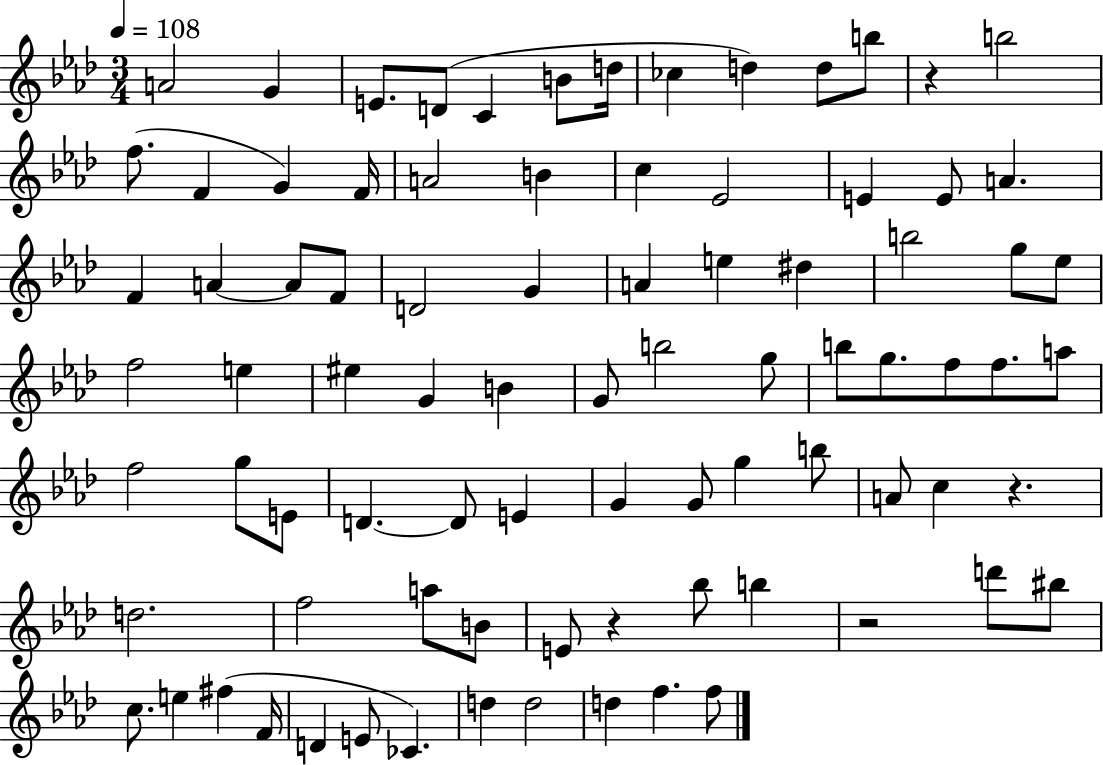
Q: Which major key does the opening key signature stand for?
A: Ab major